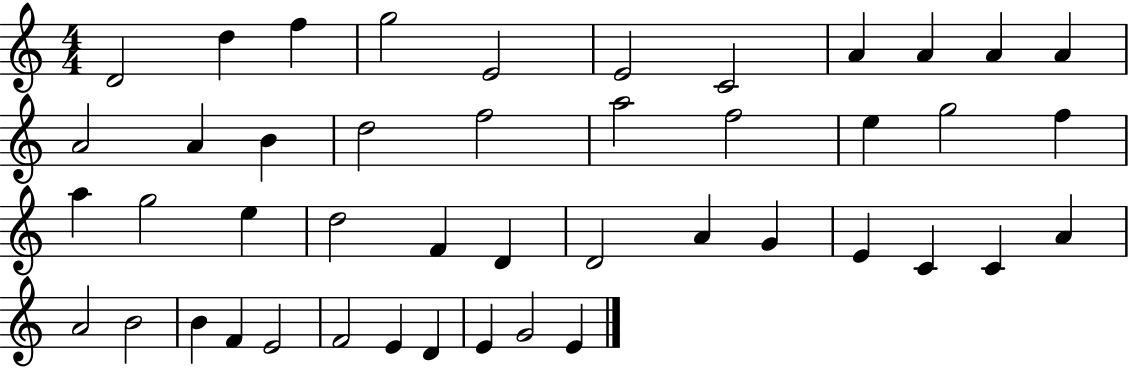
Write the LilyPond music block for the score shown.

{
  \clef treble
  \numericTimeSignature
  \time 4/4
  \key c \major
  d'2 d''4 f''4 | g''2 e'2 | e'2 c'2 | a'4 a'4 a'4 a'4 | \break a'2 a'4 b'4 | d''2 f''2 | a''2 f''2 | e''4 g''2 f''4 | \break a''4 g''2 e''4 | d''2 f'4 d'4 | d'2 a'4 g'4 | e'4 c'4 c'4 a'4 | \break a'2 b'2 | b'4 f'4 e'2 | f'2 e'4 d'4 | e'4 g'2 e'4 | \break \bar "|."
}